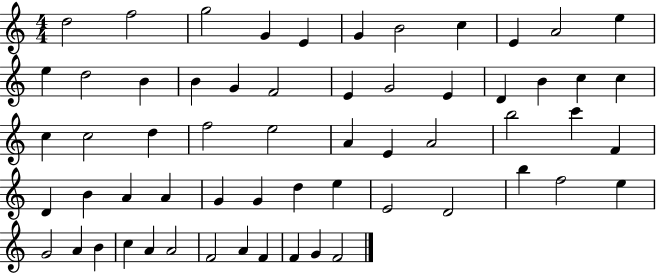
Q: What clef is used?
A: treble